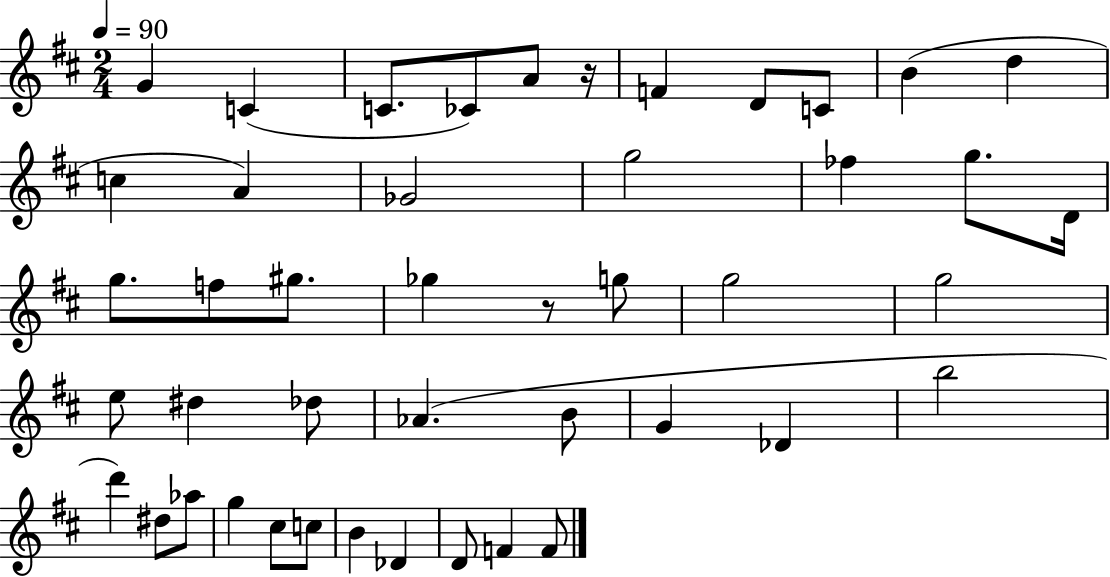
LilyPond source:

{
  \clef treble
  \numericTimeSignature
  \time 2/4
  \key d \major
  \tempo 4 = 90
  g'4 c'4( | c'8. ces'8) a'8 r16 | f'4 d'8 c'8 | b'4( d''4 | \break c''4 a'4) | ges'2 | g''2 | fes''4 g''8. d'16 | \break g''8. f''8 gis''8. | ges''4 r8 g''8 | g''2 | g''2 | \break e''8 dis''4 des''8 | aes'4.( b'8 | g'4 des'4 | b''2 | \break d'''4) dis''8 aes''8 | g''4 cis''8 c''8 | b'4 des'4 | d'8 f'4 f'8 | \break \bar "|."
}